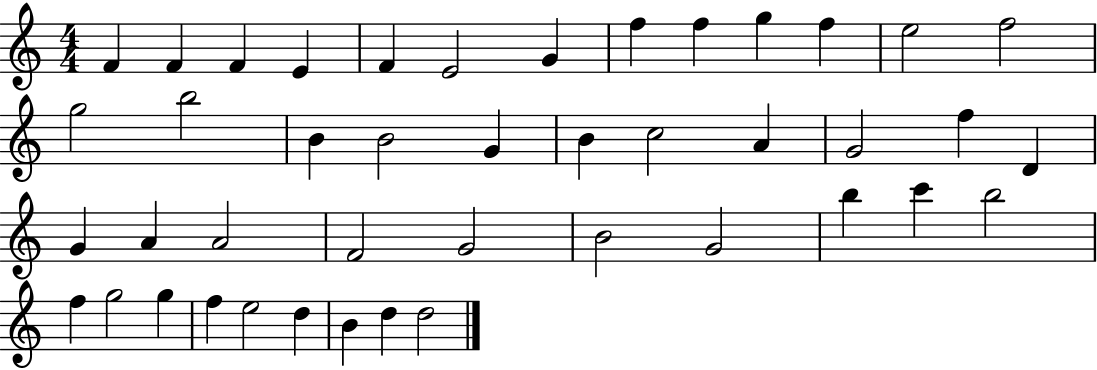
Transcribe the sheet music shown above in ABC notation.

X:1
T:
M:4/4
L:1/8
K:C
F2 F2 F2 E2 | F2 E4 G2 | f2 f2 g2 f2 | e4 f4 |
g4 b4 | B2 B4 G2 | B2 c4 A2 | G4 f2 D2 |
G2 A2 A4 | F4 G4 | B4 G4 | b2 c'2 b4 |
f2 g4 g2 | f2 e4 d2 | B2 d2 d4 |]